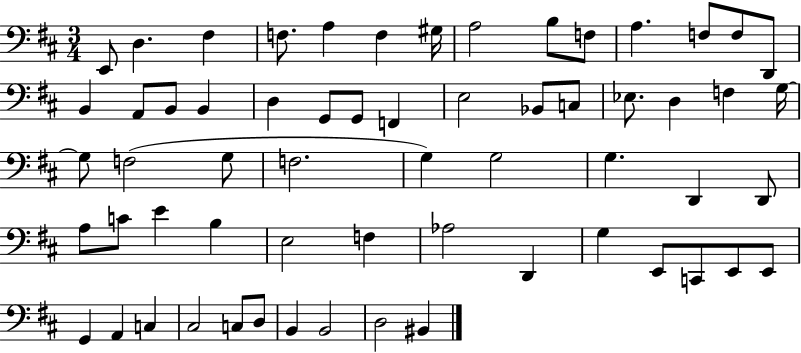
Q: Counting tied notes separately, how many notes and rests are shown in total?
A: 61